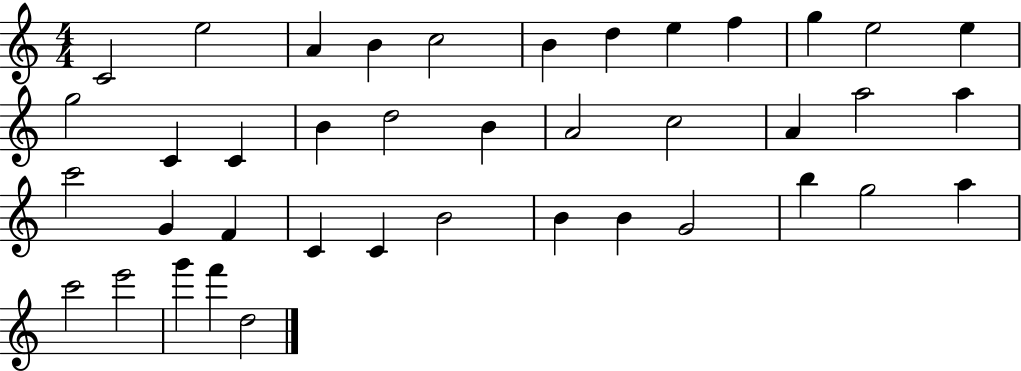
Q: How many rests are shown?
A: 0